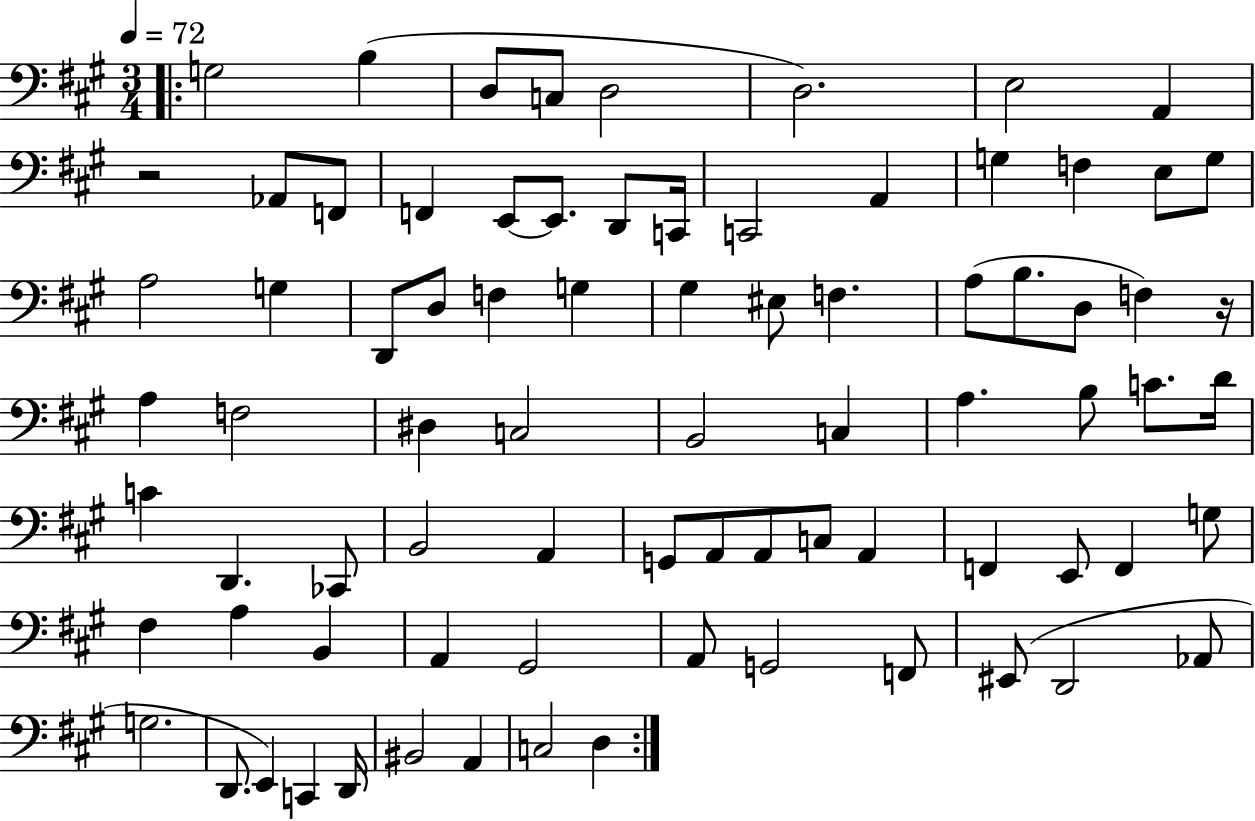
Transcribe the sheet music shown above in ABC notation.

X:1
T:
M:3/4
L:1/8
Q:1/4=72
K:A clef=bass
|: =G,4 (B,2 | D, =C, D,4 | D,6) | E,4 A,,2 |
z4 _A,, =F,, | =F,,2 E,,- E,,3/2 D,, =C,,/2 | =C,,4 A,,2 | =G,2 =F,2 E, =G, |
A,4 =G,2 | D,, D, =F,2 =G,2 | G,2 ^E, =F,3 | (A, B,3/2 D, =F,2) z/2 |
A,2 =F,4 | ^D,2 =C,4 | B,,4 =C,2 | A,3 B, =C3/2 D/2 |
=C2 D,,3 _C,, | B,,4 A,,2 | =G,, A,, A,, =C, A,,2 | =F,,2 E,, =F,,2 =G, |
F,2 A,2 B,,2 | A,,2 G,,4 | A,, =G,,4 =F,, | (^E,, D,,4 _A,, |
=G,6 | D,,3/2 E,,2) =C,,2 D,,/2 | ^B,,4 A,,2 | =C,4 D,2 :|